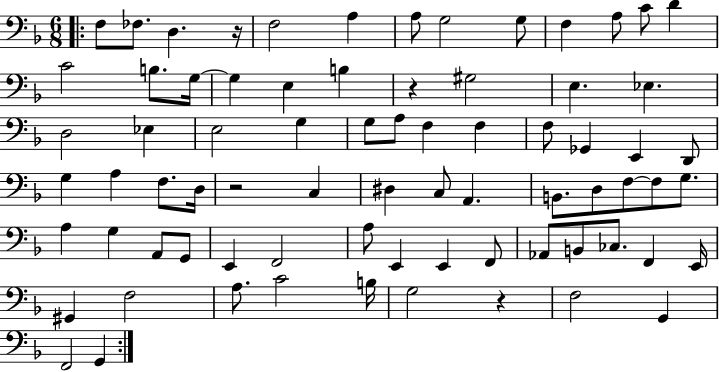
{
  \clef bass
  \numericTimeSignature
  \time 6/8
  \key f \major
  \repeat volta 2 { \bar ".|:" f8 fes8. d4. r16 | f2 a4 | a8 g2 g8 | f4 a8 c'8 d'4 | \break c'2 b8. g16~ | g4 e4 b4 | r4 gis2 | e4. ees4. | \break d2 ees4 | e2 g4 | g8 a8 f4 f4 | f8 ges,4 e,4 d,8 | \break g4 a4 f8. d16 | r2 c4 | dis4 c8 a,4. | b,8. d8 f8~ f8 g8. | \break a4 g4 a,8 g,8 | e,4 f,2 | a8 e,4 e,4 f,8 | aes,8 b,8 ces8. f,4 e,16 | \break gis,4 f2 | a8. c'2 b16 | g2 r4 | f2 g,4 | \break f,2 g,4 | }
}